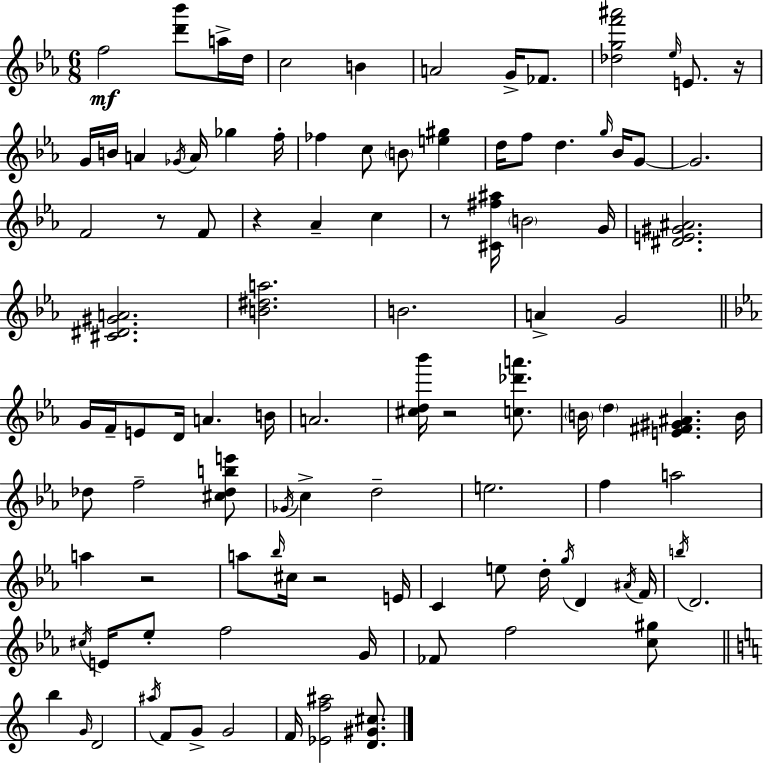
{
  \clef treble
  \numericTimeSignature
  \time 6/8
  \key ees \major
  f''2\mf <d''' bes'''>8 a''16-> d''16 | c''2 b'4 | a'2 g'16-> fes'8. | <des'' g'' f''' ais'''>2 \grace { ees''16 } e'8. r16 | \break g'16 b'16 a'4 \acciaccatura { ges'16 } a'16 ges''4 f''16-. | fes''4 c''8 \parenthesize b'8 <e'' gis''>4 | d''16 f''8 d''4. \grace { g''16 } bes'16 g'8~ | g'2. | \break f'2 r8 f'8 | r4 aes'4-- c''4 | r8 <cis' fis'' ais''>16 \parenthesize b'2 g'16 | <dis' e' gis' ais'>2. | \break <cis' dis' gis' a'>2. | <b' dis'' a''>2. | b'2. | a'4-> g'2 | \break \bar "||" \break \key ees \major g'16 f'16-- e'8 d'16 a'4. b'16 | a'2. | <cis'' d'' bes'''>16 r2 <c'' des''' a'''>8. | \parenthesize b'16 \parenthesize d''4 <e' fis' gis' ais'>4. b'16 | \break des''8 f''2-- <cis'' des'' b'' e'''>8 | \acciaccatura { ges'16 } c''4-> d''2-- | e''2. | f''4 a''2 | \break a''4 r2 | a''8 \grace { bes''16 } cis''16 r2 e'16 | c'4 e''8 d''16-. \acciaccatura { g''16 } d'4 \acciaccatura { ais'16 } f'16 | \acciaccatura { b''16 } d'2. | \break \acciaccatura { cis''16 } e'16 ees''8-. f''2 g'16 | fes'8 f''2 <c'' gis''>8 | \bar "||" \break \key c \major b''4 \grace { g'16 } d'2 | \acciaccatura { ais''16 } f'8 g'8-> g'2 | f'16 <ees' f'' ais''>2 <d' gis' cis''>8. | \bar "|."
}